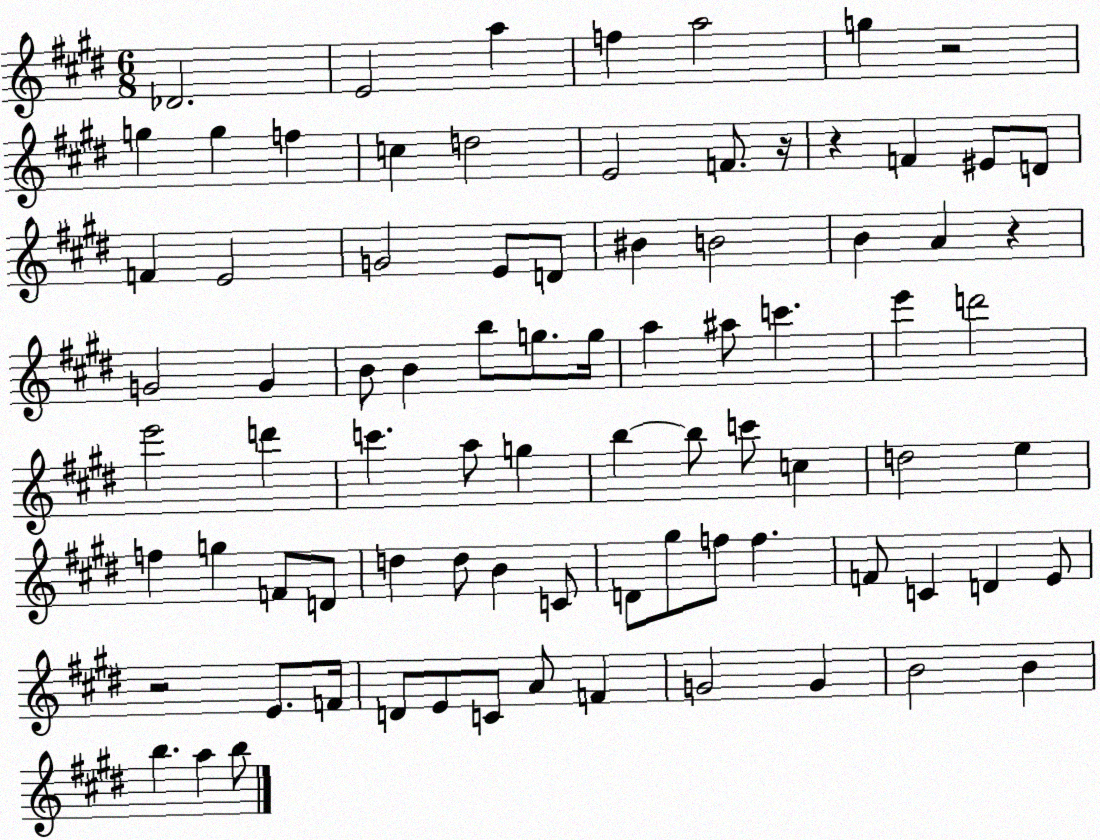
X:1
T:
M:6/8
L:1/8
K:E
_D6 | E4 a2 | =f2 a4 | =g2 z4 |
=g2 =g2 =f2 | =c2 =d4 | E4 =F3/2 z/2 | z2 =F2 ^E =D |
=F2 E4 | =G4 E =D | ^B2 =B4 | B2 A2 z2 |
=G4 =G2 | B B2 b =g3/2 =g/2 | a2 ^a =c'3 | e'2 =d'4 |
e'4 =d'2 | =c'3 a =g2 | b2- b =c' =c2 | =d4 e2 |
=f2 =g2 =F =D | =d2 =d B2 =C | =D g =f =f3 | =F =C2 =D2 E |
z4 E3/2 =F/2 | =D E =C A =F2 | =G4 =G2 | B4 B2 |
b3 a2 b |]